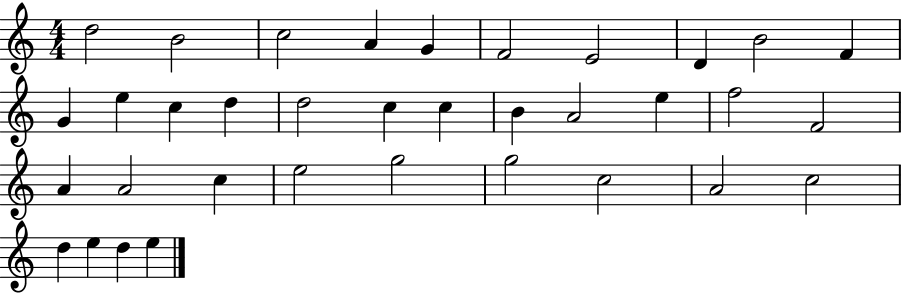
{
  \clef treble
  \numericTimeSignature
  \time 4/4
  \key c \major
  d''2 b'2 | c''2 a'4 g'4 | f'2 e'2 | d'4 b'2 f'4 | \break g'4 e''4 c''4 d''4 | d''2 c''4 c''4 | b'4 a'2 e''4 | f''2 f'2 | \break a'4 a'2 c''4 | e''2 g''2 | g''2 c''2 | a'2 c''2 | \break d''4 e''4 d''4 e''4 | \bar "|."
}